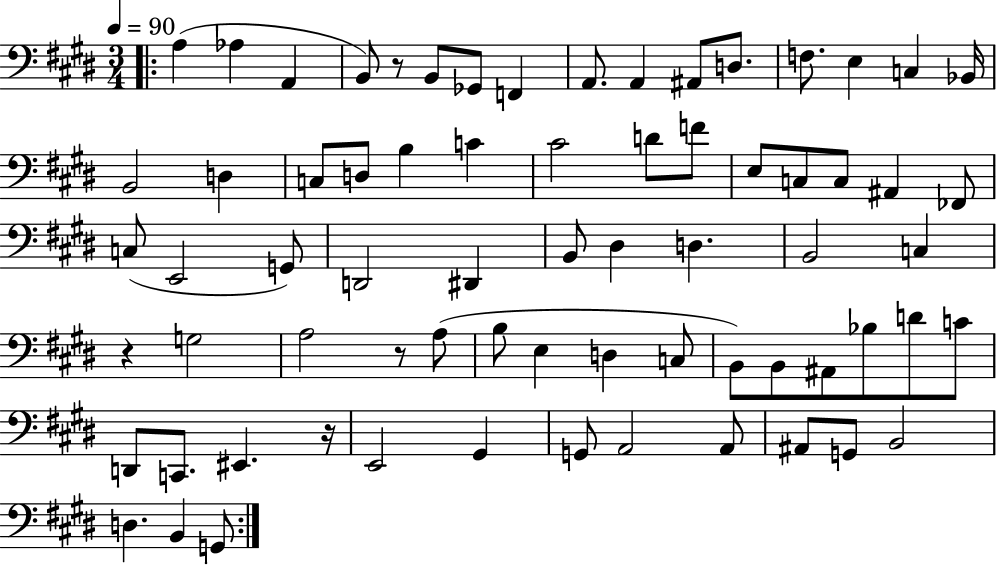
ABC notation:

X:1
T:
M:3/4
L:1/8
Q:1/4=90
K:E clef=bass
|: (A,2 _A,2 =A,,2 | B,,) z B,, _G,, =F,,2 | A,,3/2 A,,2 ^A,, =D,3/2 | =F,3/2 E,2 =C,2 _B,,/2 |
B,,4 =D,2 | =C, =D, B,2 =C2 | C4 =D =F | E, =C, =C, ^A,,2 _F,, |
(=C, E,,4 =G,,) | =D,,4 ^D,,2 | B,, D,2 =D,3 | B,,4 =C,2 |
z2 =G,4 | A,4 z (A, | B, E,2 =D,2 =C, | B,,) B,, ^A,, _B, =D =C |
=D,, =C,,3/2 ^E,,3 z/2 | E,,4 G,,2 | =G,, A,,4 A,, | ^A,, =G,, B,,4 |
=D,3 B,,2 =G,, :|